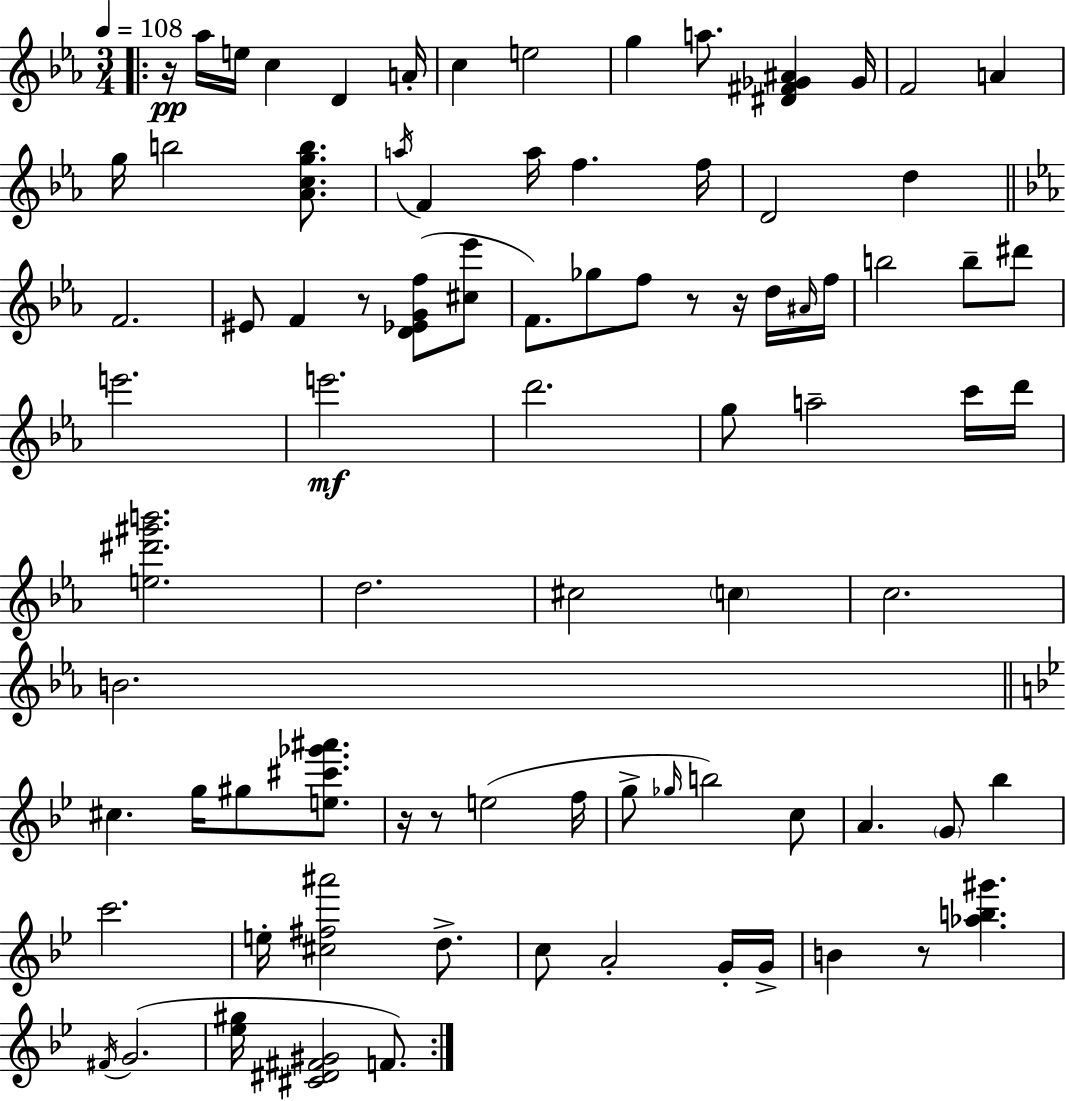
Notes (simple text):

R/s Ab5/s E5/s C5/q D4/q A4/s C5/q E5/h G5/q A5/e. [D#4,F#4,Gb4,A#4]/q Gb4/s F4/h A4/q G5/s B5/h [Ab4,C5,G5,B5]/e. {A5/s} F4/q A5/s F5/q. F5/s D4/h D5/q F4/h. E#4/e F4/q R/e [D4,Eb4,G4,F5]/e [C#5,Eb6]/e F4/e. Gb5/e F5/e R/e R/s D5/s {A#4/s} F5/s B5/h B5/e D#6/e E6/h. E6/h. D6/h. G5/e A5/h C6/s D6/s [E5,D#6,G#6,B6]/h. D5/h. C#5/h C5/q C5/h. B4/h. C#5/q. G5/s G#5/e [E5,C#6,Gb6,A#6]/e. R/s R/e E5/h F5/s G5/e {Gb5/s} B5/h C5/e A4/q. G4/e Bb5/q C6/h. E5/s [C#5,F#5,A#6]/h D5/e. C5/e A4/h G4/s G4/s B4/q R/e [Ab5,B5,G#6]/q. {F#4/s} G4/h. [Eb5,G#5]/s [C#4,D#4,F#4,G#4]/h F4/e.